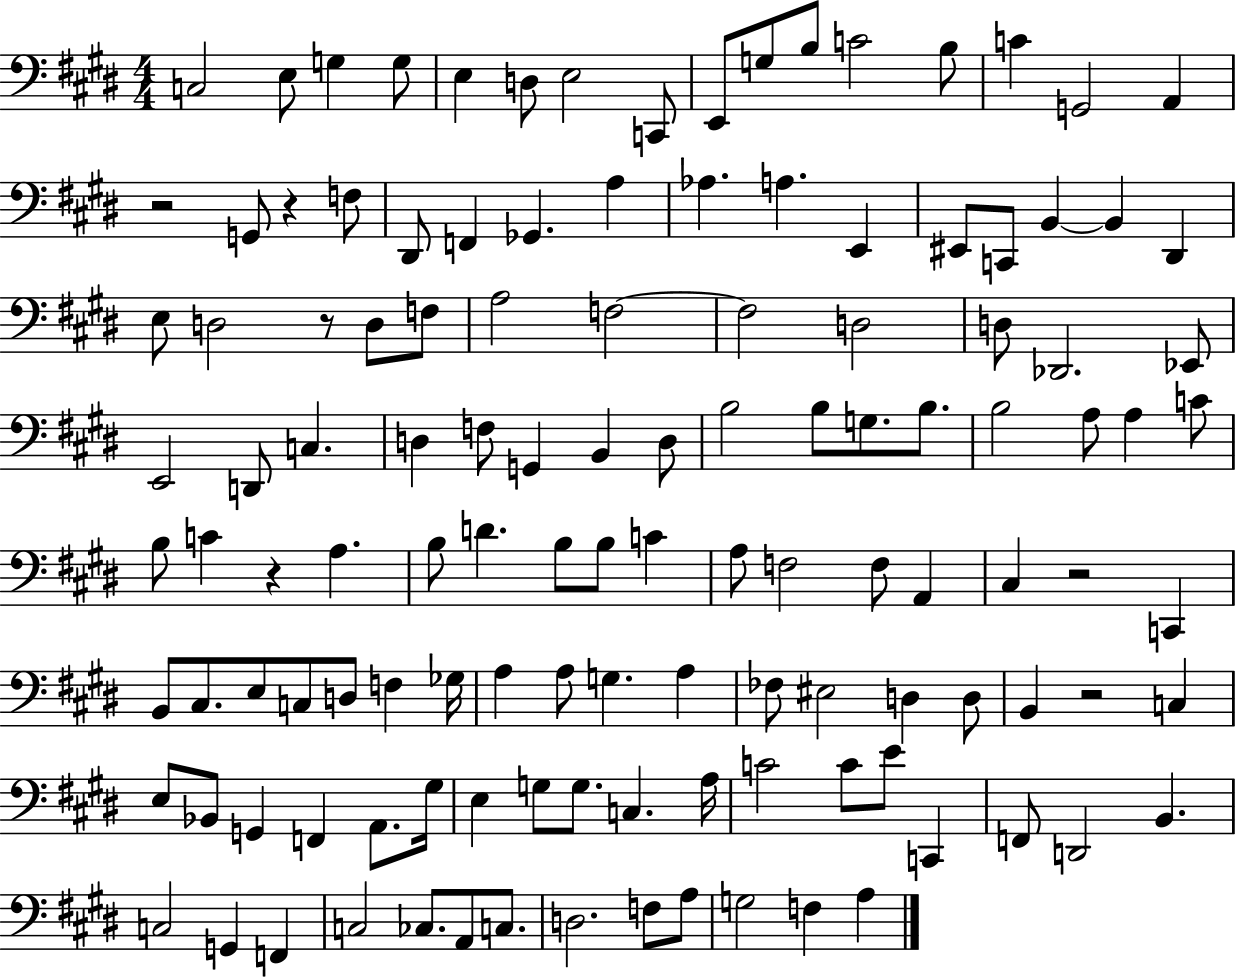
C3/h E3/e G3/q G3/e E3/q D3/e E3/h C2/e E2/e G3/e B3/e C4/h B3/e C4/q G2/h A2/q R/h G2/e R/q F3/e D#2/e F2/q Gb2/q. A3/q Ab3/q. A3/q. E2/q E#2/e C2/e B2/q B2/q D#2/q E3/e D3/h R/e D3/e F3/e A3/h F3/h F3/h D3/h D3/e Db2/h. Eb2/e E2/h D2/e C3/q. D3/q F3/e G2/q B2/q D3/e B3/h B3/e G3/e. B3/e. B3/h A3/e A3/q C4/e B3/e C4/q R/q A3/q. B3/e D4/q. B3/e B3/e C4/q A3/e F3/h F3/e A2/q C#3/q R/h C2/q B2/e C#3/e. E3/e C3/e D3/e F3/q Gb3/s A3/q A3/e G3/q. A3/q Fb3/e E#3/h D3/q D3/e B2/q R/h C3/q E3/e Bb2/e G2/q F2/q A2/e. G#3/s E3/q G3/e G3/e. C3/q. A3/s C4/h C4/e E4/e C2/q F2/e D2/h B2/q. C3/h G2/q F2/q C3/h Cb3/e. A2/e C3/e. D3/h. F3/e A3/e G3/h F3/q A3/q